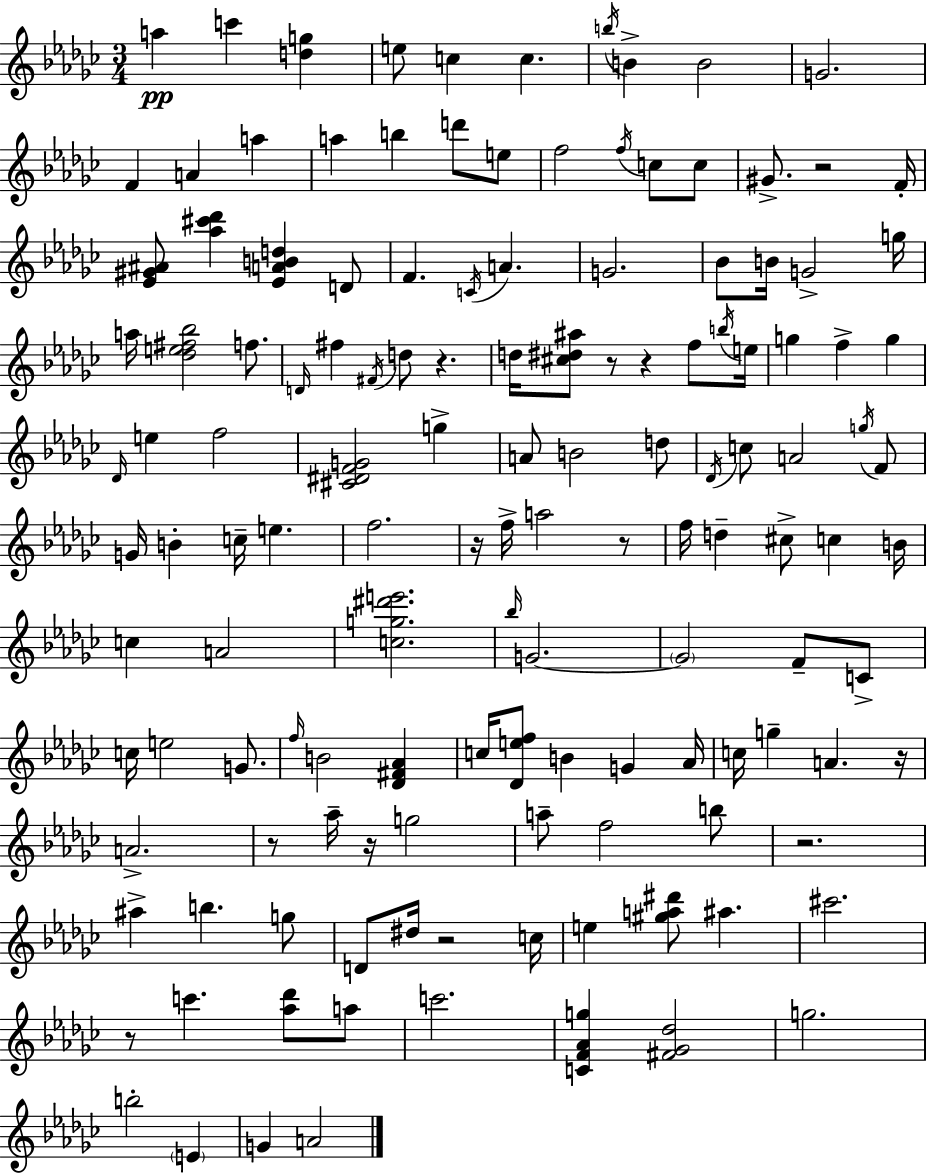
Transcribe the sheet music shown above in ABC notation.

X:1
T:
M:3/4
L:1/8
K:Ebm
!pp!=a2 =c'2 [=d=g]2 | =e =c2 =c3 | {/=b/2} !accent!=B2 =B4 | =G6 |
F2 =A2 =a2 | =a2 =b2 =d' =e | f4 {/f/2} =c =c | !accent!^G3/2 z4 .F/2 |
[E^G^A] [_a^c'd']2 [E=A=B=d]2 =D | F3 {/=C/2} =A3 | =G6 | B =B/2 !accent!=G4 =g/2 |
=a/2 [d=e^fb]4 =f3/2 | {=D/2} ^f2 {/^F/2} =d z3 | =d/2 [^c^d^a] z z2 f {/=b/2} =e/2 | =g2 !accent!f2 =g2 |
{D/2} =e2 f4 | [^C^DF=G]4 !accent!=g2 | =A =B4 =d | {/D/2} =c =A4 {/=g/2} F |
=G/2 .=B2 !tenuto!=c/2 =e3 | f6 | z/2 !accent!f/2 =a4 z | f/2 !tenuto!=d2 !accent!^c =c2 =B/2 |
=c2 =A4 | [=c=g^d'=e']6 | {b/2} =G6- | =G4 !tenuto!F !accent!=C |
=c/2 =e4 =G3/2 | {f/2} =B4 [D^FA]2 | =c/2 [D=ef] =B2 =G2 A/2 | =c/2 !tenuto!=g2 =A3 z/2 |
!accent!=A6 | z !tenuto!a/2 z/2 =g4 | !tenuto!=a f4 =b | z6 |
!accent!^a2 =b3 =g | =D ^d/2 z4 =c/2 | =e2 [^g=a^d'] ^a3 | ^c'6 |
z =c'3 [ad'] =a | =c'6 | [=CFA=g]2 [^F_Gd]4 | =g6 |
.=b4 =E2 | =G2 =A4 |]